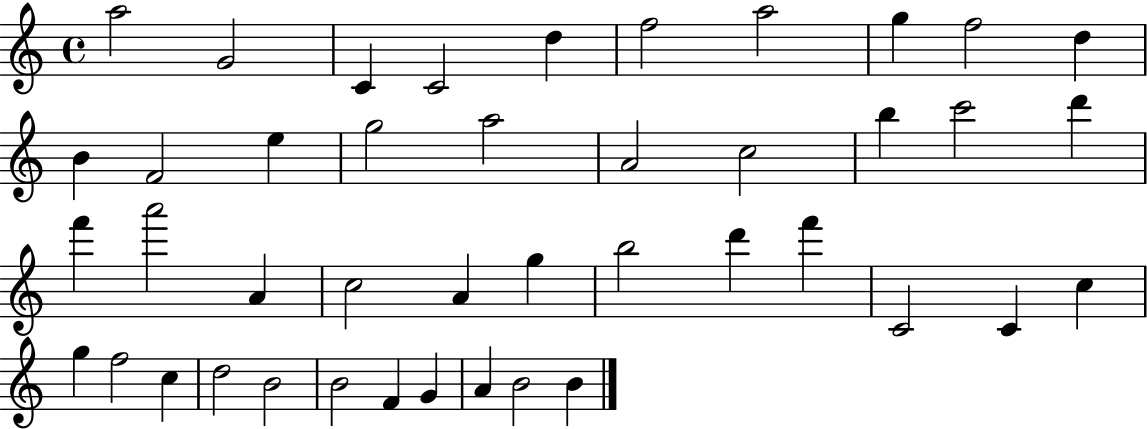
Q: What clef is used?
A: treble